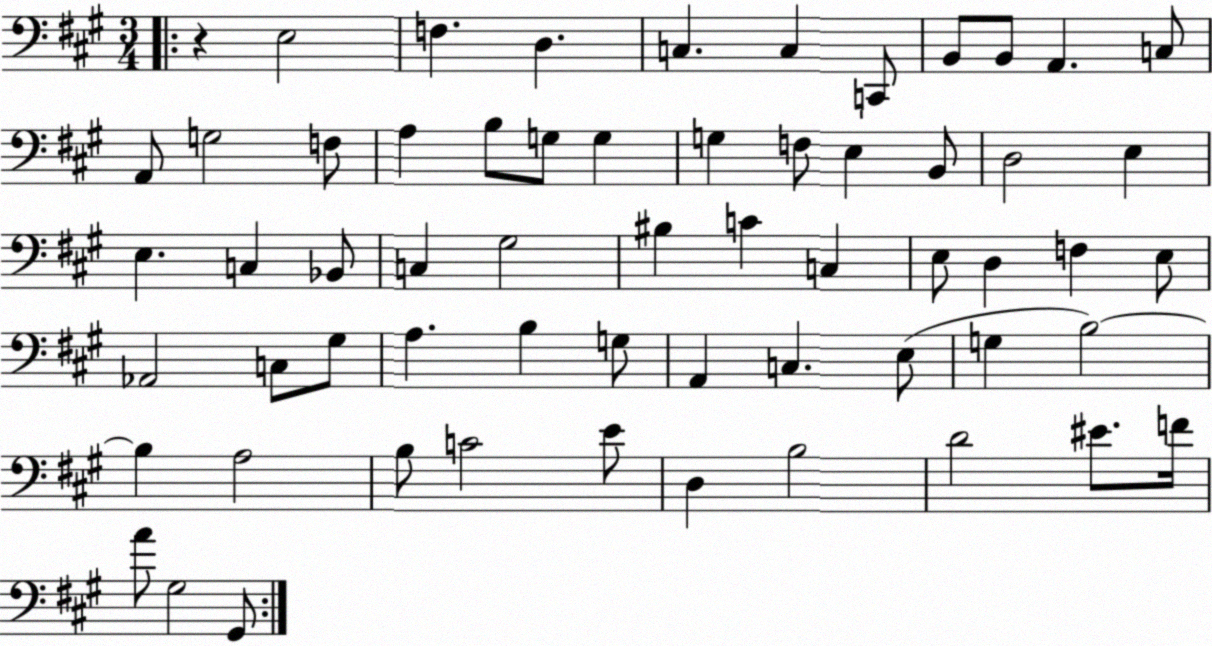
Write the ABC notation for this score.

X:1
T:
M:3/4
L:1/8
K:A clef=bass
|: z2 E,4 | =F,3 D,3 | =C,3 =C,2 =C,, | B,, B,, A,,3 =C, |
A,, =G,4 =F, | A,2 B, =G, =G,2 | =G,2 =F, E,2 B,, | D,4 E,2 |
E,3 =C,2 _B,, | =C,2 G,4 | ^B,2 =C2 =C,2 | E, D,2 =F,2 E, |
_A,,4 =C, G, | A,3 B,2 =G, | A,,2 =C,3 (E, | =G,2 B,4-) |
B,2 A,4 | B, =C4 E | D,2 B,4 | D4 ^E3/2 =F/2 |
A G,4 G,, :|